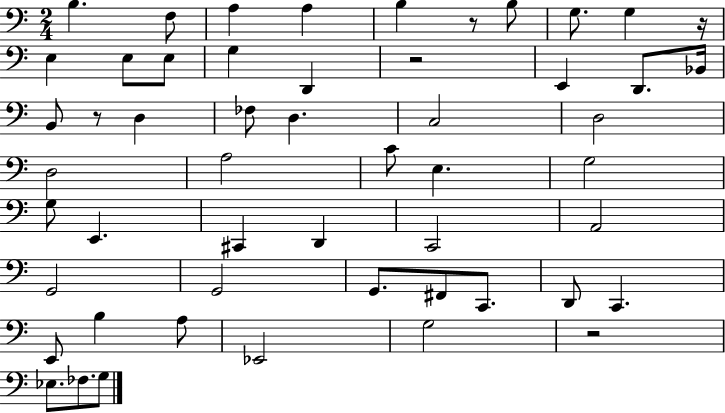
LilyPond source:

{
  \clef bass
  \numericTimeSignature
  \time 2/4
  \key c \major
  b4. f8 | a4 a4 | b4 r8 b8 | g8. g4 r16 | \break e4 e8 e8 | g4 d,4 | r2 | e,4 d,8. bes,16 | \break b,8 r8 d4 | fes8 d4. | c2 | d2 | \break d2 | a2 | c'8 e4. | g2 | \break g8 e,4. | cis,4 d,4 | c,2 | a,2 | \break g,2 | g,2 | g,8. fis,8 c,8. | d,8 c,4. | \break e,8 b4 a8 | ees,2 | g2 | r2 | \break ees8. fes8. g8 | \bar "|."
}